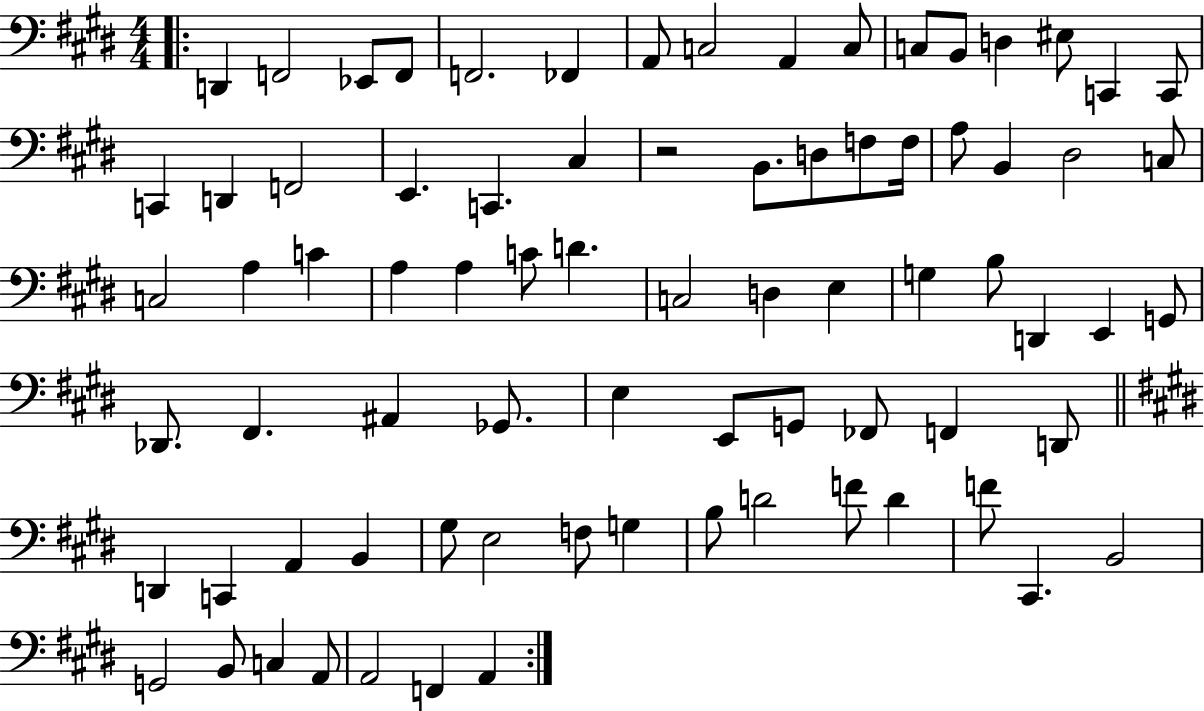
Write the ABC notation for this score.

X:1
T:
M:4/4
L:1/8
K:E clef=bass
|: =D,,2 =F,,4 _E,, =F,, | =F,,6 _F,,2 | A,, =C,4 A,,2 =C, | =C, B,, =D,2 ^E, =C,,2 =C,, |
=C,,2 =D,,2 =F,,4 | E,,3 =C,,3 ^C,2 | z4 B,,3/2 =D, =F, =F,/2 | A, B,,2 D,4 =C, |
=C,4 A,2 =C2 | A,2 A,2 =C =D3 | =C,4 =D,2 E,2 | =G,2 B, =D,,2 E,,2 =G,, |
_D,,3/2 F,,3 ^A,,2 _G,,3/2 | E,2 E,, =G,, _F,, =F,,2 =D,, ||
K:E clef=bass
=D,,2 =C,,2 A,,2 B,,2 | G, E,4 =F, =G,2 | B, =D4 =F =D2 | =F C,,3 B,,4 |
=G,,4 B,, =C,2 A,, | A,,4 =F,,2 A,,2 :|